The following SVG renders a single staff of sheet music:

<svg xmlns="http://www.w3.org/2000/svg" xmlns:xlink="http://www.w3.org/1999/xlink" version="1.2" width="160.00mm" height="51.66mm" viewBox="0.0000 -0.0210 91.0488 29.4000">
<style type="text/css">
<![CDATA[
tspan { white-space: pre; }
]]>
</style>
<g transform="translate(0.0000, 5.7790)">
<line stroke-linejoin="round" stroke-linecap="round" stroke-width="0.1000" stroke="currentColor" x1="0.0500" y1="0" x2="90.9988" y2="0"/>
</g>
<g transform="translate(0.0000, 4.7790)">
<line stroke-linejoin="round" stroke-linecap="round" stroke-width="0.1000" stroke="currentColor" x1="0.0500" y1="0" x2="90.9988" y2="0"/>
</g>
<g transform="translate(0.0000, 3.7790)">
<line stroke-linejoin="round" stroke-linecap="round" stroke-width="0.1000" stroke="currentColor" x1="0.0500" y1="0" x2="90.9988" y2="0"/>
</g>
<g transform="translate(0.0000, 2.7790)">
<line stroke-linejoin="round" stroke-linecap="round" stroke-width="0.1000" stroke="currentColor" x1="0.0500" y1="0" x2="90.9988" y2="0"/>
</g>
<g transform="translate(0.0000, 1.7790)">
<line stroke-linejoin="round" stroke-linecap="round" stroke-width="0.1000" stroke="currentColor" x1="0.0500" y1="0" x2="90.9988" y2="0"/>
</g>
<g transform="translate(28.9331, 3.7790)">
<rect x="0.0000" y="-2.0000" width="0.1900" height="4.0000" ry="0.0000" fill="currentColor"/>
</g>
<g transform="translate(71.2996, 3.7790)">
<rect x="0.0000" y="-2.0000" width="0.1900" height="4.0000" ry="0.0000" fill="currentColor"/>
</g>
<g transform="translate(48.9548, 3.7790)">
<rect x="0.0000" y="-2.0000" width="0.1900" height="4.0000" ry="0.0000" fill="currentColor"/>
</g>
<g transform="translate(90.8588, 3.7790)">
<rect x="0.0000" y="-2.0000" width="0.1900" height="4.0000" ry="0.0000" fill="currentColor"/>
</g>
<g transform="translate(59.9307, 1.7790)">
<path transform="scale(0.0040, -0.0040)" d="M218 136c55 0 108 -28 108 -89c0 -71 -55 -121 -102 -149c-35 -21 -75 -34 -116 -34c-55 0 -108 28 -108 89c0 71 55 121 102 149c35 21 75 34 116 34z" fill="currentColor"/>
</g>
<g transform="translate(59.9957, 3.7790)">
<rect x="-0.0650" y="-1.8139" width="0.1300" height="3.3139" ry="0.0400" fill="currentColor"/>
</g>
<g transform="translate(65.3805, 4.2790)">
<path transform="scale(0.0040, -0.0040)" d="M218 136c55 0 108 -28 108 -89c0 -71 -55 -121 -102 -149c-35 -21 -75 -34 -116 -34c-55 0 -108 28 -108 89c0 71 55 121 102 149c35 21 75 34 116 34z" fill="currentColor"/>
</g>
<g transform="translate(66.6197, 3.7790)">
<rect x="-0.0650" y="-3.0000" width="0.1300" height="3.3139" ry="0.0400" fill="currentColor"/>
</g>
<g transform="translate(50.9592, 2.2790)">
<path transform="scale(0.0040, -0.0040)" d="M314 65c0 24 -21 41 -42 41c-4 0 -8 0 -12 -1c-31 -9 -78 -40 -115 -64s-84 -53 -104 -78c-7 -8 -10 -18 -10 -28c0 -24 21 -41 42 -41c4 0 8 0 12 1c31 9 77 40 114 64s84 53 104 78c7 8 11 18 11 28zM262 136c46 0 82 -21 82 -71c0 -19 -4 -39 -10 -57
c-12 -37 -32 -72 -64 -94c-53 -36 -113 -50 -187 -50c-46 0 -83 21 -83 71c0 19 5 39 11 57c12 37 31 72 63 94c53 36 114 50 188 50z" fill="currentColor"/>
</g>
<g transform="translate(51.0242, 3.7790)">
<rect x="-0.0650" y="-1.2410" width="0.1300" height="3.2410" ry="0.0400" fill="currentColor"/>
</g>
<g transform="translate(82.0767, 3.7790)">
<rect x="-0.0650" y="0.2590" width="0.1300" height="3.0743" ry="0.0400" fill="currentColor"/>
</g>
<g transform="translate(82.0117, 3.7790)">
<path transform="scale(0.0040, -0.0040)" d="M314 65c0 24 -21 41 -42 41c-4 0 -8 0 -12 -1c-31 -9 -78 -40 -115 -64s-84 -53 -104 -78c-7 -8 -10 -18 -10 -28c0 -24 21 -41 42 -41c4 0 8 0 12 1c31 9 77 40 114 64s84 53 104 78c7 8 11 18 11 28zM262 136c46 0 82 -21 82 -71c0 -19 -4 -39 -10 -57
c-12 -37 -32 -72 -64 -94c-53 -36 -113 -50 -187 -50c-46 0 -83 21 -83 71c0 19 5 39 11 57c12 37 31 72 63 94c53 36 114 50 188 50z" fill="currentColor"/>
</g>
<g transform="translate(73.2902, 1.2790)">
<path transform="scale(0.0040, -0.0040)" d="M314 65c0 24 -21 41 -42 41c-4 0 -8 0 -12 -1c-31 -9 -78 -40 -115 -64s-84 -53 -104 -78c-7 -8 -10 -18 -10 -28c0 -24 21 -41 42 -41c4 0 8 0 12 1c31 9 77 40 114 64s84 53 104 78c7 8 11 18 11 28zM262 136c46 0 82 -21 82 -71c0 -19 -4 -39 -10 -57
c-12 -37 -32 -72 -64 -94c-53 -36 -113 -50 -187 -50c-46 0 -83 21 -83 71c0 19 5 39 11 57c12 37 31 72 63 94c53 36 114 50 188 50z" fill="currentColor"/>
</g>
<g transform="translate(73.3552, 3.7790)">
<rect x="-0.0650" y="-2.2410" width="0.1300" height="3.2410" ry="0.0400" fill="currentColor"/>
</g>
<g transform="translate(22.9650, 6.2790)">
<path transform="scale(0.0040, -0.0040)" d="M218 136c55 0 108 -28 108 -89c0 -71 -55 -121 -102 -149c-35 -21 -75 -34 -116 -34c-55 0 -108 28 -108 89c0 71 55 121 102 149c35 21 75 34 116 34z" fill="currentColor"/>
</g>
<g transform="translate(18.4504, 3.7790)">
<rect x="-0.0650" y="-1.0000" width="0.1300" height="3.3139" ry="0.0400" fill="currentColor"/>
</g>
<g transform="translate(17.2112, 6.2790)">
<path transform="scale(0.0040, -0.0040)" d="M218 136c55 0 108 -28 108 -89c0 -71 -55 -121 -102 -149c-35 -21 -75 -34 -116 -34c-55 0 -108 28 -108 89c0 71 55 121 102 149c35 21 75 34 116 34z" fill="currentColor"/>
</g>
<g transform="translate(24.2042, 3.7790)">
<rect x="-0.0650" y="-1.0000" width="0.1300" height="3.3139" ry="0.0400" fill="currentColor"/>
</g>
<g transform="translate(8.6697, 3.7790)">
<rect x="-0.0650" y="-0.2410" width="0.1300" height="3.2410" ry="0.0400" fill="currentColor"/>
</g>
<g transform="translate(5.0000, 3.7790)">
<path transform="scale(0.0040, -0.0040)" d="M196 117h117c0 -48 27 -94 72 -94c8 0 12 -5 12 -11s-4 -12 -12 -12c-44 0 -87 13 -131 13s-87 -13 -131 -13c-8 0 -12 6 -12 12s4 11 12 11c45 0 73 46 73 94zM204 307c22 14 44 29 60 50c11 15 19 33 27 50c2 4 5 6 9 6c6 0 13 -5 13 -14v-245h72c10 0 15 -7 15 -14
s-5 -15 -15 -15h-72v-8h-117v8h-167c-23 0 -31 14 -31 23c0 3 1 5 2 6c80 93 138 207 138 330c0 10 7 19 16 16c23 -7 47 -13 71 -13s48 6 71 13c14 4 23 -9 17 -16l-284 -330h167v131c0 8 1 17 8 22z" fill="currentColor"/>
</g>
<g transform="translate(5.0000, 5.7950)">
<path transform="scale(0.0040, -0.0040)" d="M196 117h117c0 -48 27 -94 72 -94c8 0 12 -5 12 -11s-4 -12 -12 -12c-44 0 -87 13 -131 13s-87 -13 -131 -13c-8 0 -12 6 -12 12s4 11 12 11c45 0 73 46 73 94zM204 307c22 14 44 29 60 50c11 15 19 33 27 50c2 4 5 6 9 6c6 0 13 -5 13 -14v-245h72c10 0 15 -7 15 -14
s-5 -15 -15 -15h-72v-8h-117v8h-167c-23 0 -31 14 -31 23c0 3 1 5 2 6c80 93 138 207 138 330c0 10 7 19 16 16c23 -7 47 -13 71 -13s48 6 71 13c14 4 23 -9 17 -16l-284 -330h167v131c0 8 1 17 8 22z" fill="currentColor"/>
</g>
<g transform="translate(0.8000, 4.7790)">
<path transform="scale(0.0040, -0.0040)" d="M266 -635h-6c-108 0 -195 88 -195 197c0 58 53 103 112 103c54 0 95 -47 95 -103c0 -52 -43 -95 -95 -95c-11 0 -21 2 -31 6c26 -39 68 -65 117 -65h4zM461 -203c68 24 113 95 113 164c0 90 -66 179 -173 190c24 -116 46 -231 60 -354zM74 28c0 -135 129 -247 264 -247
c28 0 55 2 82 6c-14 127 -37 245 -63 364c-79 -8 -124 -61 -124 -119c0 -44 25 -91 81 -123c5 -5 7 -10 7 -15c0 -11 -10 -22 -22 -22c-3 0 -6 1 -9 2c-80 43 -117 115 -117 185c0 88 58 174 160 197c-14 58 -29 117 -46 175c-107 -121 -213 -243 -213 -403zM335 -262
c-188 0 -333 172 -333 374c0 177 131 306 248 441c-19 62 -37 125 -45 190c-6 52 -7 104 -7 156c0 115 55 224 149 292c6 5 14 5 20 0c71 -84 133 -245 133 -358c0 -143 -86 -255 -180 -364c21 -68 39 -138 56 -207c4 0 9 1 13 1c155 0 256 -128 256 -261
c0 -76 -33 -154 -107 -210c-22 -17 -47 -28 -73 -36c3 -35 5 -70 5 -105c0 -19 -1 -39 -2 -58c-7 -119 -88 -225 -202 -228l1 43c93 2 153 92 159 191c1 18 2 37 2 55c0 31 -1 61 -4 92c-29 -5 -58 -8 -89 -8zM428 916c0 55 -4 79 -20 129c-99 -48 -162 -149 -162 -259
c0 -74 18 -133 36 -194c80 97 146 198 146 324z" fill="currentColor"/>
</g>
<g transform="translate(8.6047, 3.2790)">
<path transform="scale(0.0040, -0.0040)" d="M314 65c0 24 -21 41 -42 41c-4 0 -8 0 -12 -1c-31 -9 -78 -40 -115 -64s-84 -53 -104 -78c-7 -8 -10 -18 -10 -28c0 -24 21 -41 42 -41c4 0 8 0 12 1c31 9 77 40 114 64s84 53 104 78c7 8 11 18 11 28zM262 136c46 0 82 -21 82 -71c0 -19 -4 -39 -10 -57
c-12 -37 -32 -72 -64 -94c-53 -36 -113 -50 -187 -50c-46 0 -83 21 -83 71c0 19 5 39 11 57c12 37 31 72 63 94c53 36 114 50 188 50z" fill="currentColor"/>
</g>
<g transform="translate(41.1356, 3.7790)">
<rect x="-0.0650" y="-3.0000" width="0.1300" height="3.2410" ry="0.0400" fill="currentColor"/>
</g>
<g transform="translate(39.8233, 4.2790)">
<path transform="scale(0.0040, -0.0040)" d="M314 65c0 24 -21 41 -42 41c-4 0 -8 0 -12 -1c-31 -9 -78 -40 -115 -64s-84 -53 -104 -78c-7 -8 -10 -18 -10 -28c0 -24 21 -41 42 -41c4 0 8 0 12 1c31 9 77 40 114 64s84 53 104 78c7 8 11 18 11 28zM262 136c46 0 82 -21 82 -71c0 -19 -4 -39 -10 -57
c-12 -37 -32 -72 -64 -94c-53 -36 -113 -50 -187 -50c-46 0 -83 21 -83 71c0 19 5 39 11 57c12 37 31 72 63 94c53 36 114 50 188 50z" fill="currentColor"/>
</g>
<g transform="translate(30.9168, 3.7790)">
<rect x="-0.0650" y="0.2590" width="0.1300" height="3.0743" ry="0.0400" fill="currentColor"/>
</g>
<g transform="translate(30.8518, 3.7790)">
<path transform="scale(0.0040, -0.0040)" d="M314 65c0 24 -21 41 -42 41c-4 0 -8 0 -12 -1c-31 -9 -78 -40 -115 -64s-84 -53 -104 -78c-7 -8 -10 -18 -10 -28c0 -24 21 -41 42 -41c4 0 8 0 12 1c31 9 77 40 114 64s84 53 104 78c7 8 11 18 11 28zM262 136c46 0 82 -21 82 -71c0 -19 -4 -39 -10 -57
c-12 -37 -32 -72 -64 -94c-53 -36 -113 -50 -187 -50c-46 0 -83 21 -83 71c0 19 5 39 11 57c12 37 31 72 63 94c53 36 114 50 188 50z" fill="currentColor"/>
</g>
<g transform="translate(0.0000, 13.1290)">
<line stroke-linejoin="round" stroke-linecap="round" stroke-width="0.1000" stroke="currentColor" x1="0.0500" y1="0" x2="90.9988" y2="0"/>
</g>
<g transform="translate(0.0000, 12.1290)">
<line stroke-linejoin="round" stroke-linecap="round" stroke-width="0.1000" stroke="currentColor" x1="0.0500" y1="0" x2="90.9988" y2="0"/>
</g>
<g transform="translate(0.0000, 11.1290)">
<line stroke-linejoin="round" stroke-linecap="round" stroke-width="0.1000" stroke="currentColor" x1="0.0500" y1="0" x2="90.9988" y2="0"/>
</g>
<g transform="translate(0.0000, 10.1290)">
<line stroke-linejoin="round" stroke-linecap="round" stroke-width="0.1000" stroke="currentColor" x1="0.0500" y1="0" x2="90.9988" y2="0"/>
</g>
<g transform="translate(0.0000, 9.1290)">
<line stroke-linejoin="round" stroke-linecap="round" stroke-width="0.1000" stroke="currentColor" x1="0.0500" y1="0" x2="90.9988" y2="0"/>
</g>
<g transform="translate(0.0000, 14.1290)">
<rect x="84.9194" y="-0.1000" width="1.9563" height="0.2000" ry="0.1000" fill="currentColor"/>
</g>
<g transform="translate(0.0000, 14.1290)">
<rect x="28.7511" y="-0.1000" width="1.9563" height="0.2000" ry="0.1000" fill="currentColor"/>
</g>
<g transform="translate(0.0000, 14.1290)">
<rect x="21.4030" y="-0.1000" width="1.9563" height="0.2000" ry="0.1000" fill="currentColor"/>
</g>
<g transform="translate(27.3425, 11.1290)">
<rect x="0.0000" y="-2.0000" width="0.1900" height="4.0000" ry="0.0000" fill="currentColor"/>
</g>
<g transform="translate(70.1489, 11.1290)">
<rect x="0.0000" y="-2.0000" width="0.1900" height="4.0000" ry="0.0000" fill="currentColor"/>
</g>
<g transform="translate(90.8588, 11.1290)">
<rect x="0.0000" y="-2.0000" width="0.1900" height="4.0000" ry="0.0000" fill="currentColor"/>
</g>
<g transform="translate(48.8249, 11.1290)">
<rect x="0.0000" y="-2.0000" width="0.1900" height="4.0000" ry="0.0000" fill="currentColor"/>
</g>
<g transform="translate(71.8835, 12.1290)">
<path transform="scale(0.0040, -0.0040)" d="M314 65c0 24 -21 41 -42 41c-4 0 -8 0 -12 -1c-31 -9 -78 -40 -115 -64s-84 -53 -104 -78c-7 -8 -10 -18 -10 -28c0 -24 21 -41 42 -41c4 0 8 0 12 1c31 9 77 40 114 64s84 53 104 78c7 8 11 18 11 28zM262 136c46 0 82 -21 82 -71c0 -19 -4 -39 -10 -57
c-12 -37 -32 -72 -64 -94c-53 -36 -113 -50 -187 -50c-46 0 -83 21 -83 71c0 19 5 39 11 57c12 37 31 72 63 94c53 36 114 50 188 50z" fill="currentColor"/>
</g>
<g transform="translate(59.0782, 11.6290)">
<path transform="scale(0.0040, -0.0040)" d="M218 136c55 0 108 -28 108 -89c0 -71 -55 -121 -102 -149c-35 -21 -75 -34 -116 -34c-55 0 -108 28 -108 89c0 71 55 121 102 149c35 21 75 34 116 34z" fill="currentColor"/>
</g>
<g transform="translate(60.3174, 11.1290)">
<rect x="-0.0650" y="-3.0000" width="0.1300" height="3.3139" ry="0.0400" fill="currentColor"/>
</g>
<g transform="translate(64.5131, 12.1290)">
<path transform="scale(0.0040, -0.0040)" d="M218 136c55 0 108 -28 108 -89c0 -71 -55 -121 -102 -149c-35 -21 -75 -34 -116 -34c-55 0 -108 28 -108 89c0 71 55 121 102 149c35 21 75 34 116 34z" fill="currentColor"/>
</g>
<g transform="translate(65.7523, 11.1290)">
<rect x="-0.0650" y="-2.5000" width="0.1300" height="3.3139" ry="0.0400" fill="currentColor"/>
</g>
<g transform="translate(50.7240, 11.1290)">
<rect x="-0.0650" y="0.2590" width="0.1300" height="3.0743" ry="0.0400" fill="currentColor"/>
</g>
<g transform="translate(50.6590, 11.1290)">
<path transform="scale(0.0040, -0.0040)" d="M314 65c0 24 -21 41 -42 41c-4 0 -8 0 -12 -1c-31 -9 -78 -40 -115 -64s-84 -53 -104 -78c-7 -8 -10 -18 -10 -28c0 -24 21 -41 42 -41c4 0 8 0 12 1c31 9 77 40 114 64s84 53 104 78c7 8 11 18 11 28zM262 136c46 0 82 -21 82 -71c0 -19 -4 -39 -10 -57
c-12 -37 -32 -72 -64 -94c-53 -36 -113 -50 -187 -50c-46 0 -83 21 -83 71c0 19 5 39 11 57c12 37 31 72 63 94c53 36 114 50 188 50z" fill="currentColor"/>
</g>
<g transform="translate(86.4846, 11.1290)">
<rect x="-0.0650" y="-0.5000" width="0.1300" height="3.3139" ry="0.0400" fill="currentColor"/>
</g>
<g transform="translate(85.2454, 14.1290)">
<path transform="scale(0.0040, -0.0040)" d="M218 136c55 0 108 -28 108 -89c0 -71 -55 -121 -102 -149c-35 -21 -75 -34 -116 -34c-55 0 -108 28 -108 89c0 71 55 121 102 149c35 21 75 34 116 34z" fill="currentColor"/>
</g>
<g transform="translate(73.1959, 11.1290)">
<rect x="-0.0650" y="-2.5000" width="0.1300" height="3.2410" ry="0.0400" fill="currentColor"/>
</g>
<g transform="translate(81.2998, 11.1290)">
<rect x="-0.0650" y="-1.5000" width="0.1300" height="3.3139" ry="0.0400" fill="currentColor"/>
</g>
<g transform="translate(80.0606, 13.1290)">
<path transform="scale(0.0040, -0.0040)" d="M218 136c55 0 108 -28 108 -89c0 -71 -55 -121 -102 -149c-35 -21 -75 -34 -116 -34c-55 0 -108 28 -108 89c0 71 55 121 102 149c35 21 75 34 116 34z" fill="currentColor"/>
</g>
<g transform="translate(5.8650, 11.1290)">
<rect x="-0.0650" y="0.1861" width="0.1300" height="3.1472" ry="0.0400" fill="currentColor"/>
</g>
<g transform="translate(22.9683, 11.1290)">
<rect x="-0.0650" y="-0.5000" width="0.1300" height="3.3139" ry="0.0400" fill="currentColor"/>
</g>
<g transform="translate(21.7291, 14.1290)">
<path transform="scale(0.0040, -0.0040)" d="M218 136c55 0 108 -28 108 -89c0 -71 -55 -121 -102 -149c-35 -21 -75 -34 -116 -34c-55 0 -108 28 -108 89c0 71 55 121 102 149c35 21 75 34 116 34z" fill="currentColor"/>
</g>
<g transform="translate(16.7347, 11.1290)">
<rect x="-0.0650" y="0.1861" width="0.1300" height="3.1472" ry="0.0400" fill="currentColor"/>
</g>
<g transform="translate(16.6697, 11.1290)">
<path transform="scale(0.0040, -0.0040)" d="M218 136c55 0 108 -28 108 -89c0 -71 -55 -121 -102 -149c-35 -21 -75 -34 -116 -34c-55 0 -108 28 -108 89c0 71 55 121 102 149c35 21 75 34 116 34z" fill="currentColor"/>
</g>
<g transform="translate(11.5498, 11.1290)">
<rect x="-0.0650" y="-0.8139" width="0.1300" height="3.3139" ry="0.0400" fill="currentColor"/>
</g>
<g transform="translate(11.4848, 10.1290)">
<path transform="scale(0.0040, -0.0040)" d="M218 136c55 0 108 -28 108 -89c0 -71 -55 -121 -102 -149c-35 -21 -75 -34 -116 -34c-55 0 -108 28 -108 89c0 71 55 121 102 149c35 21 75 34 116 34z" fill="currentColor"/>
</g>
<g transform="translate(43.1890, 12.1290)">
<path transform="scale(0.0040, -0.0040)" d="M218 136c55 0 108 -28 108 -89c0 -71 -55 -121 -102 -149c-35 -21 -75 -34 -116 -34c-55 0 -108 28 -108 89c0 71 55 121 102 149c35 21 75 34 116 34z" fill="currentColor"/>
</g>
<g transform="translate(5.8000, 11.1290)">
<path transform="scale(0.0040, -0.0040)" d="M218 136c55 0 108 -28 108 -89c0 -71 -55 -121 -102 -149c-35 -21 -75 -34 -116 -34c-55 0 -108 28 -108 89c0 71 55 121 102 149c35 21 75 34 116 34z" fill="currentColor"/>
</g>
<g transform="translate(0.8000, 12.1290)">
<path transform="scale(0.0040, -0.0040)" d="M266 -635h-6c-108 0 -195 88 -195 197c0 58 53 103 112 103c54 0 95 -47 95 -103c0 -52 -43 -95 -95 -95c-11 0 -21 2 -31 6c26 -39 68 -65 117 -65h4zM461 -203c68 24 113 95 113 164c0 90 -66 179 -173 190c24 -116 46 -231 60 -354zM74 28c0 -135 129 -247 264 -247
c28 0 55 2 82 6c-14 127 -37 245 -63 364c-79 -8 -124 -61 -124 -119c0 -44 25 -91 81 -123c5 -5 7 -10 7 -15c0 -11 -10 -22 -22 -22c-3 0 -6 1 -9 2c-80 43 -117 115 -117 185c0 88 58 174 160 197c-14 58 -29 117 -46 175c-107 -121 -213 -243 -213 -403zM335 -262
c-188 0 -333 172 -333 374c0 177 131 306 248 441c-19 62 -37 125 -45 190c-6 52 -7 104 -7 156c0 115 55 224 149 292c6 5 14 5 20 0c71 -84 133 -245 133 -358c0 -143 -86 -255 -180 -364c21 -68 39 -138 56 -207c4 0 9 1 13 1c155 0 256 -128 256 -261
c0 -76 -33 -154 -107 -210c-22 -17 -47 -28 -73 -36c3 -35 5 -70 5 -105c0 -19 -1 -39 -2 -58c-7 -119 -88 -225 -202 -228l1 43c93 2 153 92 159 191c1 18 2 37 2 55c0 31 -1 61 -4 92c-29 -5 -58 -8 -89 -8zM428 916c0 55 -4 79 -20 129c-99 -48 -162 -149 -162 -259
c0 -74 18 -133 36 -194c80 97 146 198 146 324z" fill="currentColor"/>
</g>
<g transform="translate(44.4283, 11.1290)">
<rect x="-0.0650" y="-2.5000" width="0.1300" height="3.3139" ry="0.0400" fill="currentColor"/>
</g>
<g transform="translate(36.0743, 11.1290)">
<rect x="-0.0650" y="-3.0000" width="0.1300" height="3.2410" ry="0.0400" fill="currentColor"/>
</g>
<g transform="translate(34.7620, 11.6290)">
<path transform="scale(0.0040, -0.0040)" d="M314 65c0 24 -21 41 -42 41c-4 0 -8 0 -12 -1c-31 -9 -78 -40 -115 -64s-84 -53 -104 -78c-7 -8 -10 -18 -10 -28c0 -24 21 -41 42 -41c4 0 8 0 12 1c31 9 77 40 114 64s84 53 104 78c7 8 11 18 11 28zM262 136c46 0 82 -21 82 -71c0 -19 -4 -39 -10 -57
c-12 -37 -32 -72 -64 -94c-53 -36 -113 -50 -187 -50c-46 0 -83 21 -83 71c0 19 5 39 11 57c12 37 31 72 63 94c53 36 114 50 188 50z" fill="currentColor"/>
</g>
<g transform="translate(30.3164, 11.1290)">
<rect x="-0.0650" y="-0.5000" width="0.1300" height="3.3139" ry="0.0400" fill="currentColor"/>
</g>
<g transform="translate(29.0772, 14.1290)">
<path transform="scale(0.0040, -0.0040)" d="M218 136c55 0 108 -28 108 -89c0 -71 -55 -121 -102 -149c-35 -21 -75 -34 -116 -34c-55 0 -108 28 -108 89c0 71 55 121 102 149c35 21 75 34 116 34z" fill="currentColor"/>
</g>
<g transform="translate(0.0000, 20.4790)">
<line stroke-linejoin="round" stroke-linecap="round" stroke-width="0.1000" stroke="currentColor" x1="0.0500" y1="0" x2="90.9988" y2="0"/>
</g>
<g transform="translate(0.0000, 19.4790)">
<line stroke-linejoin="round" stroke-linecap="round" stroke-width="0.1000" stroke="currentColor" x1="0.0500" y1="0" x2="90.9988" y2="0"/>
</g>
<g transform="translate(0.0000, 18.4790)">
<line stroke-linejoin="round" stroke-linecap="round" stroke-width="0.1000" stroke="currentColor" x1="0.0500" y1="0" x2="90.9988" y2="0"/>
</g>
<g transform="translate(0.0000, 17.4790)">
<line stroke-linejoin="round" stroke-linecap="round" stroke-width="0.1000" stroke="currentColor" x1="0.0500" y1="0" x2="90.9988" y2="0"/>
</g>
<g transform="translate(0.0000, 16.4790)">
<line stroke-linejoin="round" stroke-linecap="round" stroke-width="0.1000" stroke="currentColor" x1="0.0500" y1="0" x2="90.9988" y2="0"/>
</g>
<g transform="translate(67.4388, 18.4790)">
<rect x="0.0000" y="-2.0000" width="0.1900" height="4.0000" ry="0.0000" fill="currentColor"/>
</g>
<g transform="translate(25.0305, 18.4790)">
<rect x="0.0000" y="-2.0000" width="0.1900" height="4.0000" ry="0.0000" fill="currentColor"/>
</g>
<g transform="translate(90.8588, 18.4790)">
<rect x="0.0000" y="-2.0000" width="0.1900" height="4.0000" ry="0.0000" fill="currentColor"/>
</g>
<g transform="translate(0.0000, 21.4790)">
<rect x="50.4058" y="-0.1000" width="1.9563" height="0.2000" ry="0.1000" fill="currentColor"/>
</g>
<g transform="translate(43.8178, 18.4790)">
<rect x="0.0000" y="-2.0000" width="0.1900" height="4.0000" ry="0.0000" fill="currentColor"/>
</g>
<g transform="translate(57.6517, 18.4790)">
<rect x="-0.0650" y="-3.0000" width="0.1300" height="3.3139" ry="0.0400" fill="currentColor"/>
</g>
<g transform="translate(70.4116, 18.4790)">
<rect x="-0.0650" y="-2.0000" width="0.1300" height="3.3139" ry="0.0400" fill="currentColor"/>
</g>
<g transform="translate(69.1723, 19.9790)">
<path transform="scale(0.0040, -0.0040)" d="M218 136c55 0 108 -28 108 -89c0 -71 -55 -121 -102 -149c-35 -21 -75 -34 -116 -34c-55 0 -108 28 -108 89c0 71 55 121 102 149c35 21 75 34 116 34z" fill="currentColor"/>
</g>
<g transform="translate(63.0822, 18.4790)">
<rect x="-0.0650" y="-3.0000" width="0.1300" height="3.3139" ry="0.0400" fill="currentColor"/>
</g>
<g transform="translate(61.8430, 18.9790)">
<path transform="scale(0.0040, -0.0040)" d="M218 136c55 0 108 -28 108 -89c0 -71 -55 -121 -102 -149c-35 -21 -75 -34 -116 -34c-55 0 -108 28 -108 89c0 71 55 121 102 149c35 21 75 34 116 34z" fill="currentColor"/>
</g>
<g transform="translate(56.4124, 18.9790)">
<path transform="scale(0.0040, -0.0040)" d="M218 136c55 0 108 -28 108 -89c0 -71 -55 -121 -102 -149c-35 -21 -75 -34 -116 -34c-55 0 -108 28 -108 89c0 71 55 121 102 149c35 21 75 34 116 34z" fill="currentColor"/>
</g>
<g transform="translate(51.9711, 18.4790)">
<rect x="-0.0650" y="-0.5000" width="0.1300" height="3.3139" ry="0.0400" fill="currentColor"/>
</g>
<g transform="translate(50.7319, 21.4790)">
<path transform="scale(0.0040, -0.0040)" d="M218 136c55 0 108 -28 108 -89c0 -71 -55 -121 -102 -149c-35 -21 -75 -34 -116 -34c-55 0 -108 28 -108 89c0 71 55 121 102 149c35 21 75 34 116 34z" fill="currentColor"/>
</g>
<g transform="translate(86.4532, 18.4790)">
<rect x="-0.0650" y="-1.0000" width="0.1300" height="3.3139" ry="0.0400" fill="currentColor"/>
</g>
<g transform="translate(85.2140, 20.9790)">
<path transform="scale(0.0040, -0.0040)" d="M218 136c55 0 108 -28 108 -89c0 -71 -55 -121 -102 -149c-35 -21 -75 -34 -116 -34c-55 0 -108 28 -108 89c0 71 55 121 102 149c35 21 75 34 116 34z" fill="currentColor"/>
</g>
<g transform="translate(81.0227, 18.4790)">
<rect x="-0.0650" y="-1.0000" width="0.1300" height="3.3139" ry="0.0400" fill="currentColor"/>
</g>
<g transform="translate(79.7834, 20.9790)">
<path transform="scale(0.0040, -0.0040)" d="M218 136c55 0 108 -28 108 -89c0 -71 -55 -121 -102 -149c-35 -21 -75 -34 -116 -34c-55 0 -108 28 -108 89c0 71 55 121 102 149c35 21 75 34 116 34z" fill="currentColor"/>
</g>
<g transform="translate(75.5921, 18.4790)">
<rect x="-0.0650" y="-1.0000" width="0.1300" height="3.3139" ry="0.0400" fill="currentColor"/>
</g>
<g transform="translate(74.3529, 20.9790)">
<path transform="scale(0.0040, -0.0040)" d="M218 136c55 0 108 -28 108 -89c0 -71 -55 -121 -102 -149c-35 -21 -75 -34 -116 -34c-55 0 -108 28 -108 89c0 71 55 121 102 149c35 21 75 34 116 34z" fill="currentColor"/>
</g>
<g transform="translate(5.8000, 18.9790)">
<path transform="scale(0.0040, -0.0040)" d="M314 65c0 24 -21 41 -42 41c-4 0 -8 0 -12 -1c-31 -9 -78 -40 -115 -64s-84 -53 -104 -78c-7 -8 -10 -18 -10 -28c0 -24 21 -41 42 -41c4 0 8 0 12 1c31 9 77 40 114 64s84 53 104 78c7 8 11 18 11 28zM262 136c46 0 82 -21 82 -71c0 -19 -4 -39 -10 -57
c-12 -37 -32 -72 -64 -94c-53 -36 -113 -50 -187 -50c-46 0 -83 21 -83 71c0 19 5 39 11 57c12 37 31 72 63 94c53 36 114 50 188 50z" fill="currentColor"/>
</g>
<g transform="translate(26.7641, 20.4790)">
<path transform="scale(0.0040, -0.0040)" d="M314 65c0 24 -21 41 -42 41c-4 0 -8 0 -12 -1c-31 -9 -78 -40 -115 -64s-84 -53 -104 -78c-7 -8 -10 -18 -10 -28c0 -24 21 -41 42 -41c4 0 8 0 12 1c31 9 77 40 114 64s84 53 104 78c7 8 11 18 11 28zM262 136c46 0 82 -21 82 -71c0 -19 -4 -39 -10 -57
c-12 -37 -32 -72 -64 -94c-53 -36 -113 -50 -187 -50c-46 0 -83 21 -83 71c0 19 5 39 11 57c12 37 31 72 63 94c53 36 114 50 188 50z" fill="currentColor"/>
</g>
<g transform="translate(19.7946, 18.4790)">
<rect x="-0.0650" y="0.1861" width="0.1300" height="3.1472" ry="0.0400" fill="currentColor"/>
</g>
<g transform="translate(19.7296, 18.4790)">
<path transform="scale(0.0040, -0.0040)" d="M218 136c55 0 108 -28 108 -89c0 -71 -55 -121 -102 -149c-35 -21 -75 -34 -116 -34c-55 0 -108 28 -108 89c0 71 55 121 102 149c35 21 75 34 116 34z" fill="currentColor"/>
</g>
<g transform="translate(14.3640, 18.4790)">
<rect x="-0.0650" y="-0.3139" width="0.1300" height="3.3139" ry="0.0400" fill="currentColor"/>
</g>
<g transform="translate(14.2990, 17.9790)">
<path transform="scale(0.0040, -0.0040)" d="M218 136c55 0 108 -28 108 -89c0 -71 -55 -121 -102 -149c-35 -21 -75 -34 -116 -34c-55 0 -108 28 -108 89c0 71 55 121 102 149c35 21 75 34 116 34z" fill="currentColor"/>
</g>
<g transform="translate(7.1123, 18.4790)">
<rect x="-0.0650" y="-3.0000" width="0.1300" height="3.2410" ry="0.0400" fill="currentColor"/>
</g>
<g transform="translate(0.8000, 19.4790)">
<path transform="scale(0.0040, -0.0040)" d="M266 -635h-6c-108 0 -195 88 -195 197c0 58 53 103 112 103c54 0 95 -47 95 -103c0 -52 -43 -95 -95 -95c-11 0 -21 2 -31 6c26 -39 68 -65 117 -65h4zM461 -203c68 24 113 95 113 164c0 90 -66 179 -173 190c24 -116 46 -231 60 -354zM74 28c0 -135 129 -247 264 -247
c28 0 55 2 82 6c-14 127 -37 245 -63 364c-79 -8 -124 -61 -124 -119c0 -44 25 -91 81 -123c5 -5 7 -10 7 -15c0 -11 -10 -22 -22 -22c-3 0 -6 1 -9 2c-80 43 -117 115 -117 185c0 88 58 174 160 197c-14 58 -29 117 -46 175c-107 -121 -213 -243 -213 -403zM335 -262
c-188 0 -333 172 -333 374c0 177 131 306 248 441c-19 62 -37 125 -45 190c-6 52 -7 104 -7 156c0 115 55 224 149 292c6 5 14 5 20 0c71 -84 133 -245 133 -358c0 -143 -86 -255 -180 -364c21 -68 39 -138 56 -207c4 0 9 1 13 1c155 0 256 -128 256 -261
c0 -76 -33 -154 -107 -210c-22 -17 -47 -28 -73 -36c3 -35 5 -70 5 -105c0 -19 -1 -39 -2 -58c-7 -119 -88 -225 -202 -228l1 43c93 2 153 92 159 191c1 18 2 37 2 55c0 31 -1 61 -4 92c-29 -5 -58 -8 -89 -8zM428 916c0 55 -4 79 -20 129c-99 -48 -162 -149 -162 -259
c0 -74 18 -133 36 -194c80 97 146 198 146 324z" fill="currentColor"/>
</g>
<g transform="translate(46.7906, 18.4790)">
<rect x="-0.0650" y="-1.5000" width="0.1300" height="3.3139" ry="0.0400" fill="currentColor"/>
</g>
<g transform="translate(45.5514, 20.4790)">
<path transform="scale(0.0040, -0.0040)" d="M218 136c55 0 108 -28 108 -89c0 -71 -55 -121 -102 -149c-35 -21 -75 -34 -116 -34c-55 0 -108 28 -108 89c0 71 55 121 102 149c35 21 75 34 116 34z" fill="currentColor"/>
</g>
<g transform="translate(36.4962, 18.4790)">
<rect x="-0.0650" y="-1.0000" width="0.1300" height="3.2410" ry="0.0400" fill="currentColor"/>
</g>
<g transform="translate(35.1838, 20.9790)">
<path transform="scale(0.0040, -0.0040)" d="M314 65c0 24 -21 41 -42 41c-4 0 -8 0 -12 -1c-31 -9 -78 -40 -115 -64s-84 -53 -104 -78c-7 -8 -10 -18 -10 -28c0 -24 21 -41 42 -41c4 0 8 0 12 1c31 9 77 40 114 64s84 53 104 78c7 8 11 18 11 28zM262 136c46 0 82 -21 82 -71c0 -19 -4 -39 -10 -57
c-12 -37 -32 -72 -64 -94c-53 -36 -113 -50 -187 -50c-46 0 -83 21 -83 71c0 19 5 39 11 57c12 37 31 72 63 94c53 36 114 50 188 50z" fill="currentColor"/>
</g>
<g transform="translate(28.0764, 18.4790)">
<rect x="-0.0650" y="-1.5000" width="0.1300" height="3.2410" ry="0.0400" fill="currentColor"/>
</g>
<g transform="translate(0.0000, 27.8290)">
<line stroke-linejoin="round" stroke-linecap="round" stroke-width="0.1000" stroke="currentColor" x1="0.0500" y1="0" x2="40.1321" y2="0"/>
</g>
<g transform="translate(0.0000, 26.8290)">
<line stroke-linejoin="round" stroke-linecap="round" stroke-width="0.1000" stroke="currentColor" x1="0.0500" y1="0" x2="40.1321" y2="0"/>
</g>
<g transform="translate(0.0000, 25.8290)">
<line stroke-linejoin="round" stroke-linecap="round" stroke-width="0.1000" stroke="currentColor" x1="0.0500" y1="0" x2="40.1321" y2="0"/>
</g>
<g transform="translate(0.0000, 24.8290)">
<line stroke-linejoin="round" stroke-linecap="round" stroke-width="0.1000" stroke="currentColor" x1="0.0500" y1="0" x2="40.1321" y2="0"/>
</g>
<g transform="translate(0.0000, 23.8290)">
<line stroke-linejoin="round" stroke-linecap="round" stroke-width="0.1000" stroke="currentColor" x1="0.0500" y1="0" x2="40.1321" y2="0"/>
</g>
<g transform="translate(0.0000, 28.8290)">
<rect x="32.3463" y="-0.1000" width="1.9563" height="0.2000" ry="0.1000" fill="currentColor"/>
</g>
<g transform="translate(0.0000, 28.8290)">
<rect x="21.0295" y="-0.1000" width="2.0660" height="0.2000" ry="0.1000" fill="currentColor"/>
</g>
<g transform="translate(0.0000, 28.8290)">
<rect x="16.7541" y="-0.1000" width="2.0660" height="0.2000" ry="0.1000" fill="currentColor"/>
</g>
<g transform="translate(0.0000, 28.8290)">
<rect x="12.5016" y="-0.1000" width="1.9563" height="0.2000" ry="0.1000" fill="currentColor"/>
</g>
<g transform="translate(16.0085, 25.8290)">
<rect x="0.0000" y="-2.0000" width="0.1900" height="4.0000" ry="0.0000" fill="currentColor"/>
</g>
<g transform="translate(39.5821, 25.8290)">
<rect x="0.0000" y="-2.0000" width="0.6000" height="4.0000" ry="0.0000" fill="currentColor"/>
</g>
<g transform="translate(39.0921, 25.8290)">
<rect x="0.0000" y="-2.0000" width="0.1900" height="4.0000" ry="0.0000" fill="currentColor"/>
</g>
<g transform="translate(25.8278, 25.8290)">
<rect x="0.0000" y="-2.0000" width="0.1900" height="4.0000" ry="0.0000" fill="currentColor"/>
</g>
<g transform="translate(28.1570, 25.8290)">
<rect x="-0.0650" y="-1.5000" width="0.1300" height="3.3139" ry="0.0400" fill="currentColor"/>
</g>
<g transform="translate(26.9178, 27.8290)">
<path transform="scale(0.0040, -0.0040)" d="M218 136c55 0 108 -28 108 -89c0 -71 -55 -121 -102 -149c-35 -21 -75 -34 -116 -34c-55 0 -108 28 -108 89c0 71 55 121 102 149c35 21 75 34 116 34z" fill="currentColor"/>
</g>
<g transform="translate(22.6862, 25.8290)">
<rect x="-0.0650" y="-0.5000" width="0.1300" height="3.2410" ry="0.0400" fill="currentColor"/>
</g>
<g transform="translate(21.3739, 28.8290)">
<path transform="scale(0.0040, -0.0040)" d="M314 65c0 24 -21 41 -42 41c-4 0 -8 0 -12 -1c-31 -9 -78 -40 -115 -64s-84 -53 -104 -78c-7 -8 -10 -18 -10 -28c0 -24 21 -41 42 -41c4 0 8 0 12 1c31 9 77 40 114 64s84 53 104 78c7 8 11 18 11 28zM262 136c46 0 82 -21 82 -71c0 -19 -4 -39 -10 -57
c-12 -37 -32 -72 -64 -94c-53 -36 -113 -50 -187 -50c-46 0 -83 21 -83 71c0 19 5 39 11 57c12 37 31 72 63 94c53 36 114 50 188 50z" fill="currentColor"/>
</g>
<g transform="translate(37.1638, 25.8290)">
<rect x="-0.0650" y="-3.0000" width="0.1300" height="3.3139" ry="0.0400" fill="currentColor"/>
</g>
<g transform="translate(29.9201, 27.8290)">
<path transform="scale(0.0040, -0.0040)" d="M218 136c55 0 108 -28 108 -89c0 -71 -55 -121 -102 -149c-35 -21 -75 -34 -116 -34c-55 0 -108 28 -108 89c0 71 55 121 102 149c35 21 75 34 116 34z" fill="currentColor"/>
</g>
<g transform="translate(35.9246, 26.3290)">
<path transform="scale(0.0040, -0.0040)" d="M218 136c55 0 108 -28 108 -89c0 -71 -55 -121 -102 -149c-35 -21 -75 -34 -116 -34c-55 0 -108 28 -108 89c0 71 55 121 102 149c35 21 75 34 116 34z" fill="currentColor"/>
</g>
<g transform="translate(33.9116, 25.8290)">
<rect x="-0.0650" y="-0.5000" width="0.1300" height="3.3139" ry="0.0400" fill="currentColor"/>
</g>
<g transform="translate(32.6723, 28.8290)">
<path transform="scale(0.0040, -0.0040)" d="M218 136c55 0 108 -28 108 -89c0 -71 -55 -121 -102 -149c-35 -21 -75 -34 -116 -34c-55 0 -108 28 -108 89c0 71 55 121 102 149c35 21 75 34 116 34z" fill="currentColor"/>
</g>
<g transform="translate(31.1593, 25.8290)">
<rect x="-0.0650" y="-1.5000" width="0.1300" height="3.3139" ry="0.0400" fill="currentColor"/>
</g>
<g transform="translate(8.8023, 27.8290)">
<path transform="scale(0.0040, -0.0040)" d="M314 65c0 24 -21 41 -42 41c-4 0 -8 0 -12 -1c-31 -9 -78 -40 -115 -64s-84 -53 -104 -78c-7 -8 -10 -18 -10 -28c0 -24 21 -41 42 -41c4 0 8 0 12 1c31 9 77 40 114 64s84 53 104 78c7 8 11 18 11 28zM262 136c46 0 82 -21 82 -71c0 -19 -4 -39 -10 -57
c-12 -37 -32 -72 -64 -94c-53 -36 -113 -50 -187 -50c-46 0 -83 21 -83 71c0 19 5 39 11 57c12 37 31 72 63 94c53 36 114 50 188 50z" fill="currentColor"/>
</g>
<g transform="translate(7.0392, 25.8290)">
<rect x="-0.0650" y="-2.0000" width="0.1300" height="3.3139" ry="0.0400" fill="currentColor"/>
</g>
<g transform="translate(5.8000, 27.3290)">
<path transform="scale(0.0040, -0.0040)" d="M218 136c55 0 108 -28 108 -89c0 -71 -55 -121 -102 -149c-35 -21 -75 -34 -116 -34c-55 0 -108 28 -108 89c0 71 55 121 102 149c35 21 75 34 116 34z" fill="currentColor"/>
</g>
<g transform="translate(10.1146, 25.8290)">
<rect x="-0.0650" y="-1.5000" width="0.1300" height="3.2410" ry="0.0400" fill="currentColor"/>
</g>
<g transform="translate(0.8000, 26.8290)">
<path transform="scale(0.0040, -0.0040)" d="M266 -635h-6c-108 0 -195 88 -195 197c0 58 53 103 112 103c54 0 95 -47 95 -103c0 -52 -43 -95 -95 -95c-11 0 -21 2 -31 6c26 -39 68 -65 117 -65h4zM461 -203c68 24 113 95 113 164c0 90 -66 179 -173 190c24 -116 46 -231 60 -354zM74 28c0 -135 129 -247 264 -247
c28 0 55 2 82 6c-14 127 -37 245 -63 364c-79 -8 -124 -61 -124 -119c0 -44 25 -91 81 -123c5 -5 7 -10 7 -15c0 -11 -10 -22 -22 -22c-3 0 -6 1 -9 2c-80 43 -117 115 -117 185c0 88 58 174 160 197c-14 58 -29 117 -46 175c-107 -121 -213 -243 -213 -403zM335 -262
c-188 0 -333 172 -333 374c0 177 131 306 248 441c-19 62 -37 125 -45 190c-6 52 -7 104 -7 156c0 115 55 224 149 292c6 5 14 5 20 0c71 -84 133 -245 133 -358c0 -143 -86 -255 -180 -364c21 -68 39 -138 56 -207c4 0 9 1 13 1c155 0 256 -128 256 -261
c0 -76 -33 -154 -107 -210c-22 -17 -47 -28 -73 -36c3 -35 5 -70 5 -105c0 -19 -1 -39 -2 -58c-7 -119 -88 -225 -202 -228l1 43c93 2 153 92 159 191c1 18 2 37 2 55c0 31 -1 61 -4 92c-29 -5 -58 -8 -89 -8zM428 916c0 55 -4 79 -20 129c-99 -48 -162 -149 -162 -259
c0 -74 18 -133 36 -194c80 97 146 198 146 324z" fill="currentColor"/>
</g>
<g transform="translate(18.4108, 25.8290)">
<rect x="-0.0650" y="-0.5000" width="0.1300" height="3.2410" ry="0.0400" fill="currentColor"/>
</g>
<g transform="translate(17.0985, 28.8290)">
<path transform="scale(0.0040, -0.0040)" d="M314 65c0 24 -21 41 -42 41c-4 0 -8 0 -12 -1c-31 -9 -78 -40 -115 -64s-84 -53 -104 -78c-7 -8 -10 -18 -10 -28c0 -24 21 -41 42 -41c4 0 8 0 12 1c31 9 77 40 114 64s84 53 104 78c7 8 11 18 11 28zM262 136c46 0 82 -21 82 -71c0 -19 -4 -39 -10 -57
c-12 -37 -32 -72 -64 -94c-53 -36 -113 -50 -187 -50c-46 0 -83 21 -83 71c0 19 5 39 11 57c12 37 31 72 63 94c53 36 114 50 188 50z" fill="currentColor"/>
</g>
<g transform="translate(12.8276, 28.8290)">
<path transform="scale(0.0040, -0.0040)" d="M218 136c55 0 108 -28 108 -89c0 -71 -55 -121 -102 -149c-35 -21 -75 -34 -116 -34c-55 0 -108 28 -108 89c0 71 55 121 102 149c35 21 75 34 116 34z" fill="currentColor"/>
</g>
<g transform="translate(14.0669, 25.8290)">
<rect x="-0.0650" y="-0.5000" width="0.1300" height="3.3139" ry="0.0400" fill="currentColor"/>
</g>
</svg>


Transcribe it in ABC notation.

X:1
T:
M:4/4
L:1/8
K:C
c4 D2 D2 | B4 A4 | e4 f2 A2 | g4 B4 |
B2 d2 B2 C2 | C2 A4 G2 | B4 A2 G2 | G4 E2 C2 |
A4 c2 B2 | E4 D4 | E2 C2 A2 A2 | F2 D2 D2 D2 |
F2 E4 C2 | C4 C4 | E2 E2 C2 A2 |]